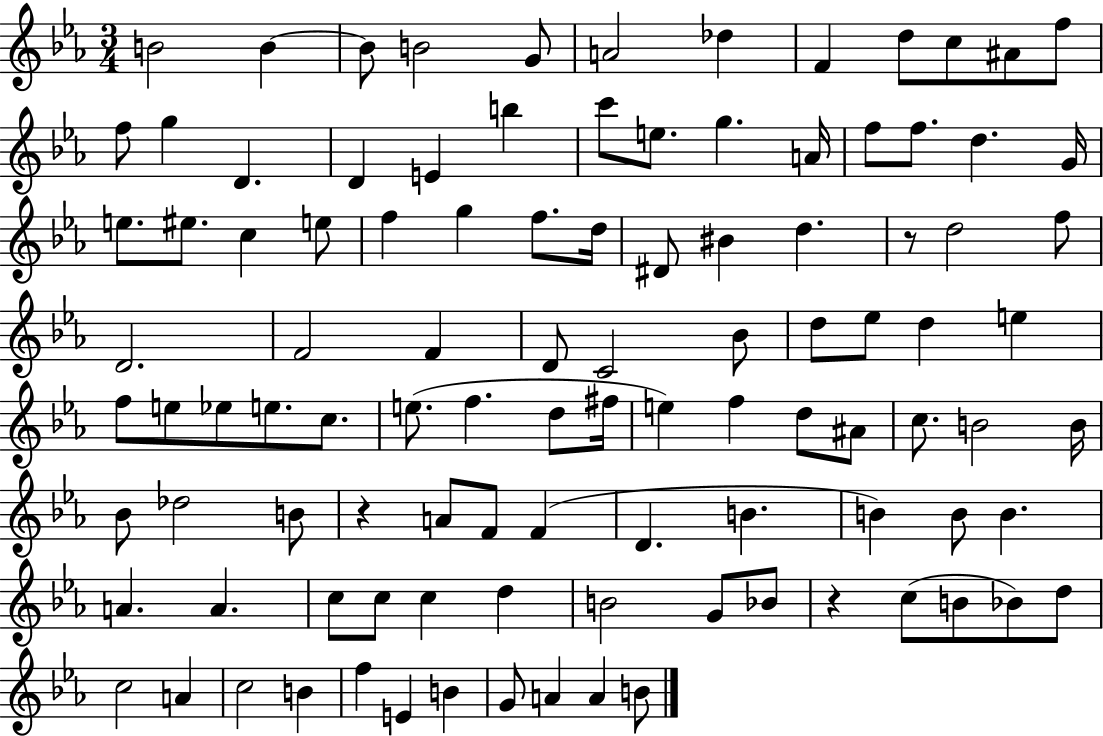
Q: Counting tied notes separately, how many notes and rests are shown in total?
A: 103